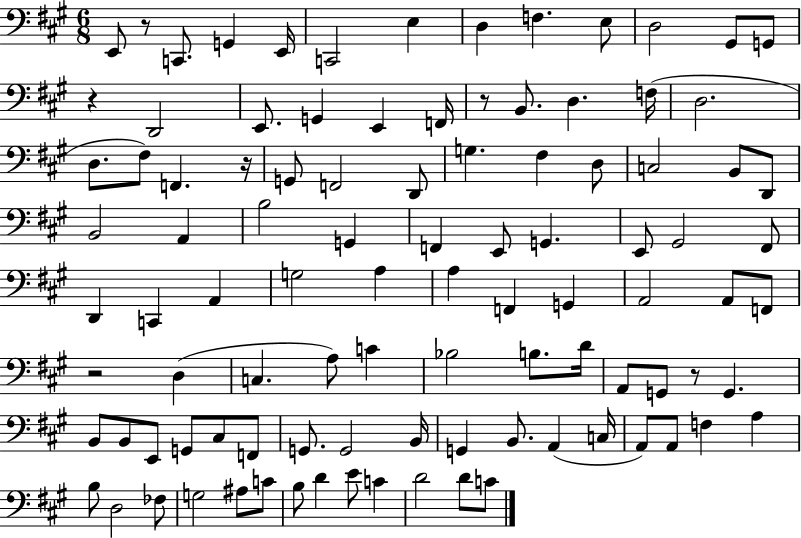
{
  \clef bass
  \numericTimeSignature
  \time 6/8
  \key a \major
  e,8 r8 c,8. g,4 e,16 | c,2 e4 | d4 f4. e8 | d2 gis,8 g,8 | \break r4 d,2 | e,8. g,4 e,4 f,16 | r8 b,8. d4. f16( | d2. | \break d8. fis8) f,4. r16 | g,8 f,2 d,8 | g4. fis4 d8 | c2 b,8 d,8 | \break b,2 a,4 | b2 g,4 | f,4 e,8 g,4. | e,8 gis,2 fis,8 | \break d,4 c,4 a,4 | g2 a4 | a4 f,4 g,4 | a,2 a,8 f,8 | \break r2 d4( | c4. a8) c'4 | bes2 b8. d'16 | a,8 g,8 r8 g,4. | \break b,8 b,8 e,8 g,8 cis8 f,8 | g,8. g,2 b,16 | g,4 b,8. a,4( c16 | a,8) a,8 f4 a4 | \break b8 d2 fes8 | g2 ais8 c'8 | b8 d'4 e'8 c'4 | d'2 d'8 c'8 | \break \bar "|."
}